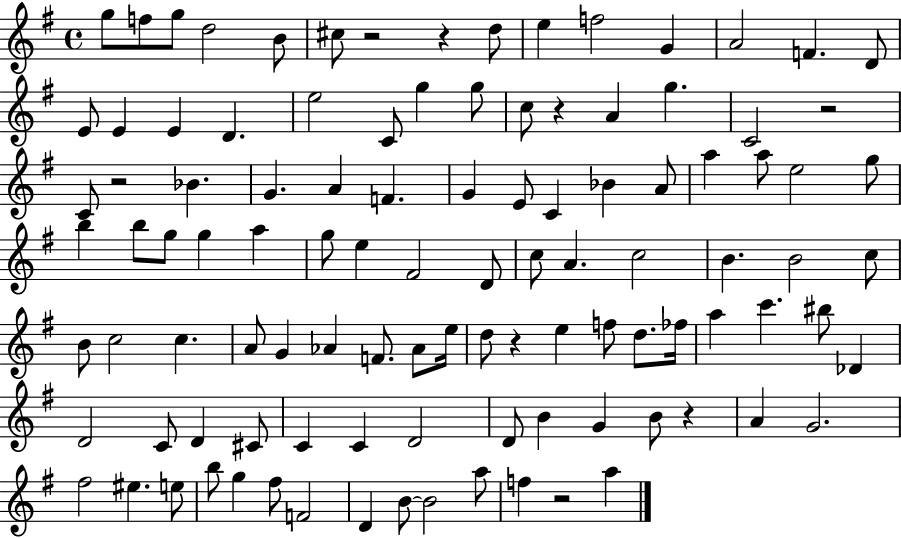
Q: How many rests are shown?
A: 8